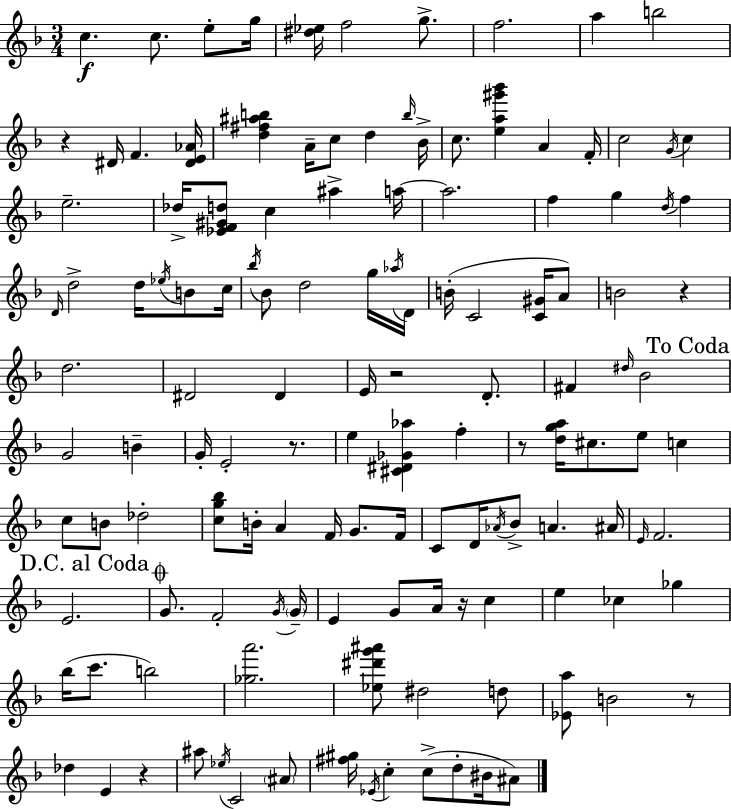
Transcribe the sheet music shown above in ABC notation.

X:1
T:
M:3/4
L:1/8
K:Dm
!f!c3 c3/2 .e g/2 | [^d_e]/2 f4 !accent!g3/2 | f6 | a2 =b4 |
z2 ^D/2 F3 [^DE_A]/2 | [d^f^a=b]2 !tenuto!=A/2 c d2 {=b/2} !accent!_B/2 | c3/2 [ea^g'b']2 A2 .F/2 | c4 {/G/2} c2 |
!tenuto!e6 | !accent!_d/2 [_EF^G=d] c2 !accent!^a2 =a/2- | a6 | f2 g2 {/d/2} f2 |
{D/2} !accent!d4 d/2 {/_e/2} =B c/2 | {/b/2} B d4 g/2 {/_a/2} D/2 | (.=B/2 C4 [C^G]/2 A) | =B4 z2 |
d6 | ^D4 ^D2 | E/2 z4 .D3/2 | ^F2 {^d/2} B4 "^To Coda"|
G4 !tenuto!=B2 | .G/2 .E4 z3/2 | e2 [^C^D_G_a]2 .f2 | z [dga]/2 ^c3/2 e =c2 |
c =B ._d4 | [cgb] .=B/2 A2 F/2 G3/2 F/2 | C D/2 {/_A/2} !accent!B =A3 ^A/2 | {E/2} F6 |
E6 "^D.C. al Coda"| !coda!G3/2 .F4 {/G/2} !tenuto!G/2 | E2 G A/2 z/2 c2 | e2 _c2 _g2 |
(b/2 c'3/2 =b4) | [_ga']6 | [_e^d'g'^a'] ^d4 =d | [_Ea] =B4 z |
_d2 E2 z2 | ^a {/_e/2} C4 ^A | [^f^g]/2 {/_E/2} .c2 (!accent!c .d ^B/2 ^A) |]